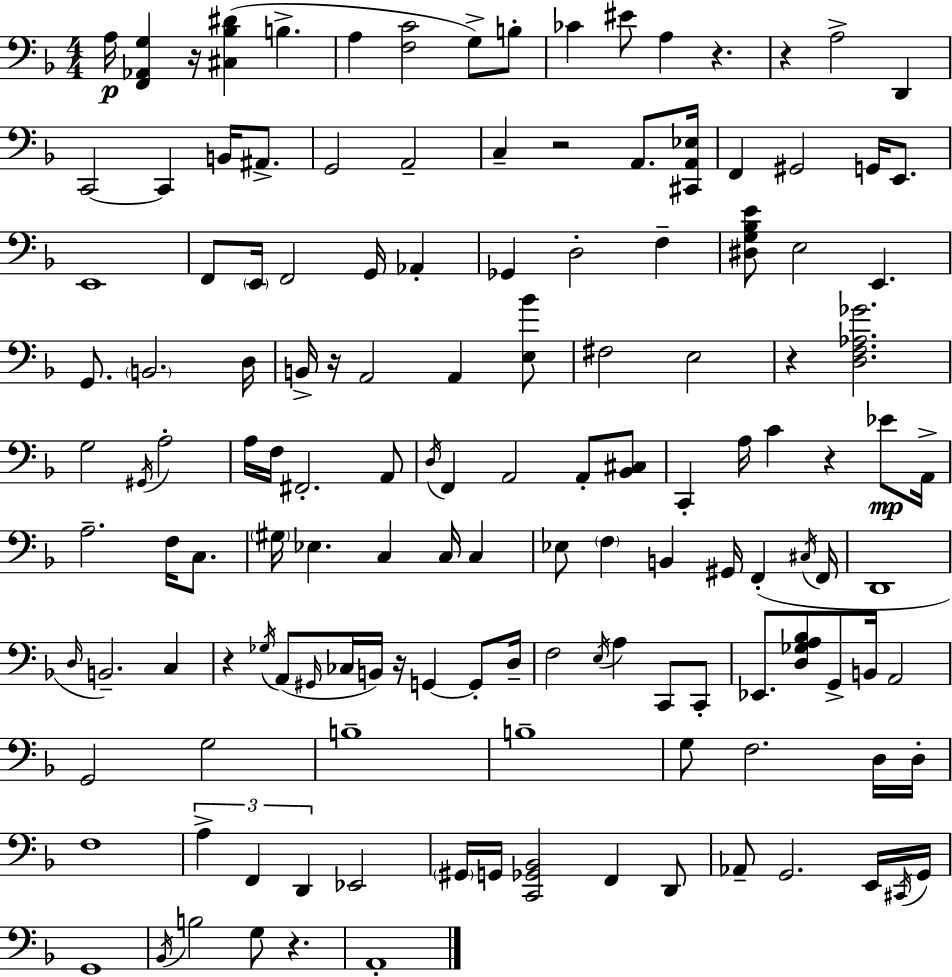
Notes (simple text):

A3/s [F2,Ab2,G3]/q R/s [C#3,Bb3,D#4]/q B3/q. A3/q [F3,C4]/h G3/e B3/e Cb4/q E#4/e A3/q R/q. R/q A3/h D2/q C2/h C2/q B2/s A#2/e. G2/h A2/h C3/q R/h A2/e. [C#2,A2,Eb3]/s F2/q G#2/h G2/s E2/e. E2/w F2/e E2/s F2/h G2/s Ab2/q Gb2/q D3/h F3/q [D#3,G3,Bb3,E4]/e E3/h E2/q. G2/e. B2/h. D3/s B2/s R/s A2/h A2/q [E3,Bb4]/e F#3/h E3/h R/q [D3,F3,Ab3,Gb4]/h. G3/h {G#2/s} A3/h A3/s F3/s F#2/h. A2/e {D3/s} F2/q A2/h A2/e [Bb2,C#3]/e C2/q A3/s C4/q R/q Eb4/e A2/s A3/h. F3/s C3/e. G#3/s Eb3/q. C3/q C3/s C3/q Eb3/e F3/q B2/q G#2/s F2/q {C#3/s} F2/s D2/w {D3/s} B2/h. C3/q R/q {Gb3/s} A2/e {G#2/s} Cb3/s B2/s R/s G2/q G2/e D3/s F3/h {E3/s} A3/q C2/e C2/e Eb2/e. [D3,Gb3,A3,Bb3]/e G2/e B2/s A2/h G2/h G3/h B3/w B3/w G3/e F3/h. D3/s D3/s F3/w 3(A3/q F2/q D2/q) Eb2/h G#2/s G2/s [C2,Gb2,Bb2]/h F2/q D2/e Ab2/e G2/h. E2/s {C#2/s} G2/s G2/w {Bb2/s} B3/h G3/e R/q. A2/w